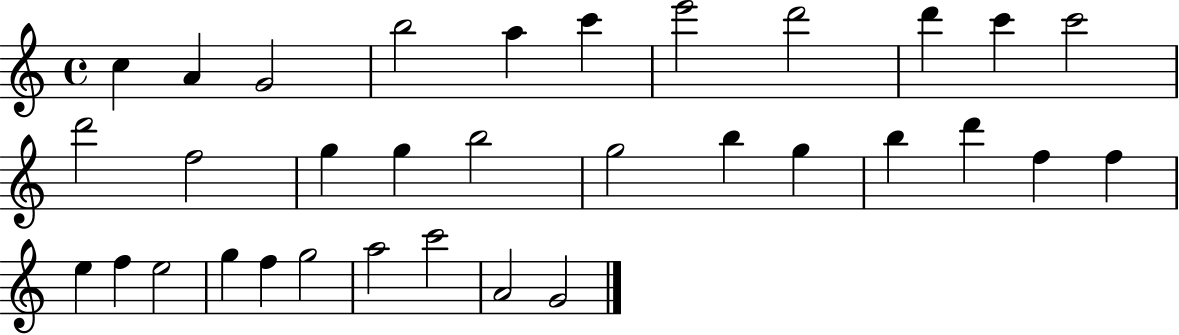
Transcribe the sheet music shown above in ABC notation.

X:1
T:
M:C
L:1/8
K:C
c2 A2 G4 | b4 a2 c'2 | e'4 d'4 | d'2 c'2 c'4 |
d'4 f4 | g2 g2 b4 | g4 b2 g2 | b2 d'2 f2 f2 |
e2 f2 e4 | g2 f2 g4 | a4 c'4 | A4 G4 |]